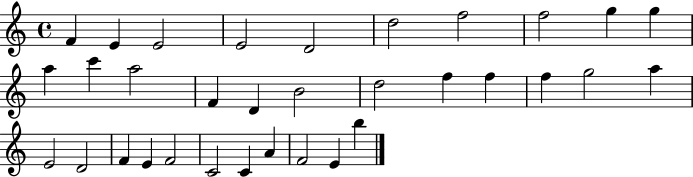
F4/q E4/q E4/h E4/h D4/h D5/h F5/h F5/h G5/q G5/q A5/q C6/q A5/h F4/q D4/q B4/h D5/h F5/q F5/q F5/q G5/h A5/q E4/h D4/h F4/q E4/q F4/h C4/h C4/q A4/q F4/h E4/q B5/q